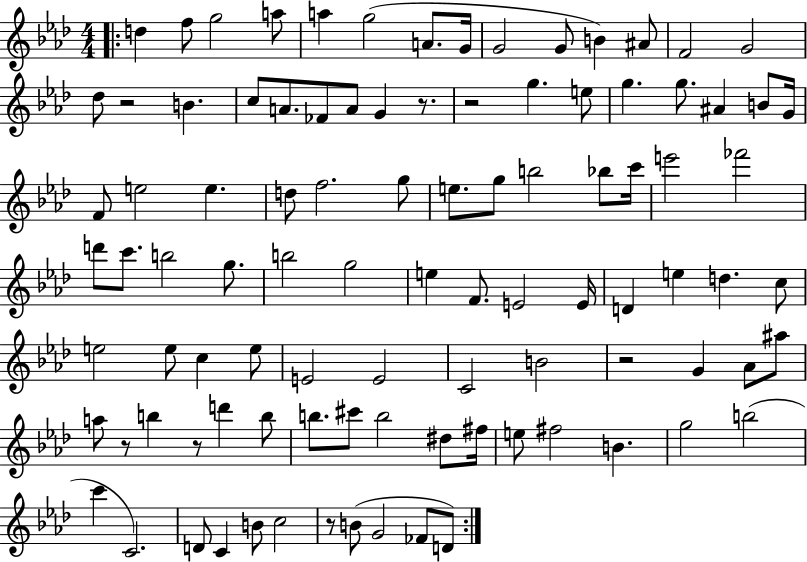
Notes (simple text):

D5/q F5/e G5/h A5/e A5/q G5/h A4/e. G4/s G4/h G4/e B4/q A#4/e F4/h G4/h Db5/e R/h B4/q. C5/e A4/e. Fb4/e A4/e G4/q R/e. R/h G5/q. E5/e G5/q. G5/e. A#4/q B4/e G4/s F4/e E5/h E5/q. D5/e F5/h. G5/e E5/e. G5/e B5/h Bb5/e C6/s E6/h Fb6/h D6/e C6/e. B5/h G5/e. B5/h G5/h E5/q F4/e. E4/h E4/s D4/q E5/q D5/q. C5/e E5/h E5/e C5/q E5/e E4/h E4/h C4/h B4/h R/h G4/q Ab4/e A#5/e A5/e R/e B5/q R/e D6/q B5/e B5/e. C#6/e B5/h D#5/e F#5/s E5/e F#5/h B4/q. G5/h B5/h C6/q C4/h. D4/e C4/q B4/e C5/h R/e B4/e G4/h Fb4/e D4/e